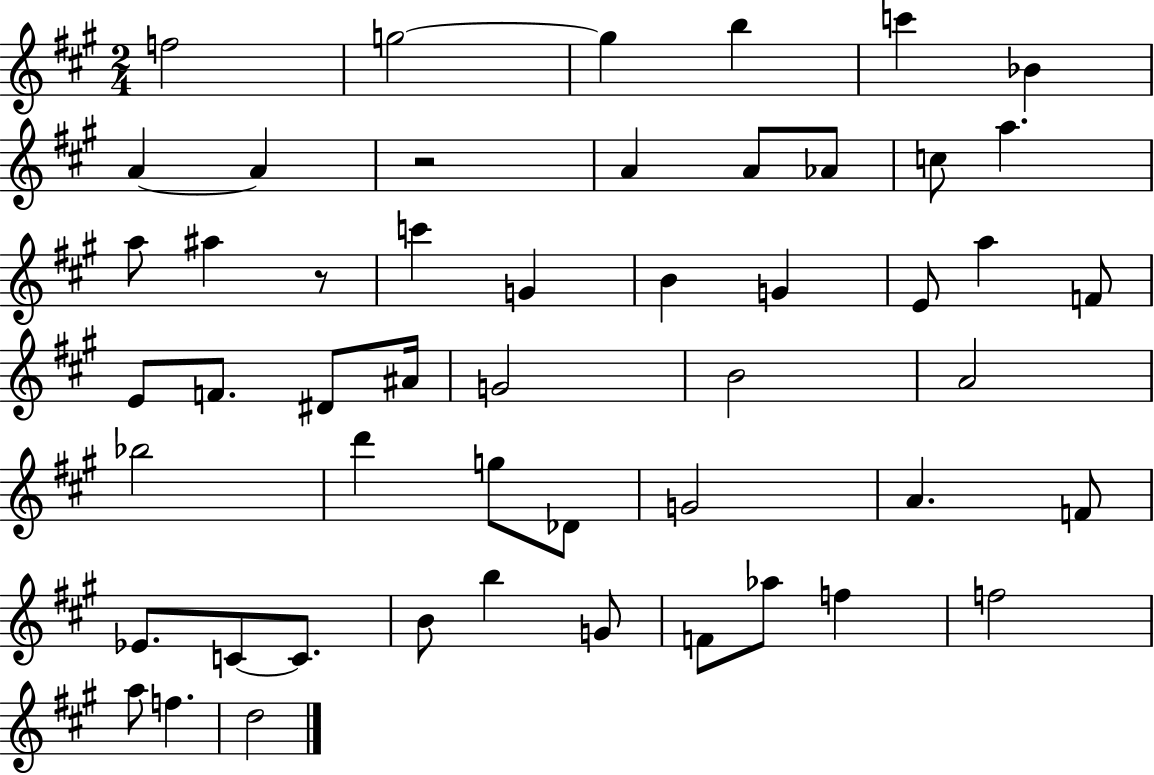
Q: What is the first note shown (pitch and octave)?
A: F5